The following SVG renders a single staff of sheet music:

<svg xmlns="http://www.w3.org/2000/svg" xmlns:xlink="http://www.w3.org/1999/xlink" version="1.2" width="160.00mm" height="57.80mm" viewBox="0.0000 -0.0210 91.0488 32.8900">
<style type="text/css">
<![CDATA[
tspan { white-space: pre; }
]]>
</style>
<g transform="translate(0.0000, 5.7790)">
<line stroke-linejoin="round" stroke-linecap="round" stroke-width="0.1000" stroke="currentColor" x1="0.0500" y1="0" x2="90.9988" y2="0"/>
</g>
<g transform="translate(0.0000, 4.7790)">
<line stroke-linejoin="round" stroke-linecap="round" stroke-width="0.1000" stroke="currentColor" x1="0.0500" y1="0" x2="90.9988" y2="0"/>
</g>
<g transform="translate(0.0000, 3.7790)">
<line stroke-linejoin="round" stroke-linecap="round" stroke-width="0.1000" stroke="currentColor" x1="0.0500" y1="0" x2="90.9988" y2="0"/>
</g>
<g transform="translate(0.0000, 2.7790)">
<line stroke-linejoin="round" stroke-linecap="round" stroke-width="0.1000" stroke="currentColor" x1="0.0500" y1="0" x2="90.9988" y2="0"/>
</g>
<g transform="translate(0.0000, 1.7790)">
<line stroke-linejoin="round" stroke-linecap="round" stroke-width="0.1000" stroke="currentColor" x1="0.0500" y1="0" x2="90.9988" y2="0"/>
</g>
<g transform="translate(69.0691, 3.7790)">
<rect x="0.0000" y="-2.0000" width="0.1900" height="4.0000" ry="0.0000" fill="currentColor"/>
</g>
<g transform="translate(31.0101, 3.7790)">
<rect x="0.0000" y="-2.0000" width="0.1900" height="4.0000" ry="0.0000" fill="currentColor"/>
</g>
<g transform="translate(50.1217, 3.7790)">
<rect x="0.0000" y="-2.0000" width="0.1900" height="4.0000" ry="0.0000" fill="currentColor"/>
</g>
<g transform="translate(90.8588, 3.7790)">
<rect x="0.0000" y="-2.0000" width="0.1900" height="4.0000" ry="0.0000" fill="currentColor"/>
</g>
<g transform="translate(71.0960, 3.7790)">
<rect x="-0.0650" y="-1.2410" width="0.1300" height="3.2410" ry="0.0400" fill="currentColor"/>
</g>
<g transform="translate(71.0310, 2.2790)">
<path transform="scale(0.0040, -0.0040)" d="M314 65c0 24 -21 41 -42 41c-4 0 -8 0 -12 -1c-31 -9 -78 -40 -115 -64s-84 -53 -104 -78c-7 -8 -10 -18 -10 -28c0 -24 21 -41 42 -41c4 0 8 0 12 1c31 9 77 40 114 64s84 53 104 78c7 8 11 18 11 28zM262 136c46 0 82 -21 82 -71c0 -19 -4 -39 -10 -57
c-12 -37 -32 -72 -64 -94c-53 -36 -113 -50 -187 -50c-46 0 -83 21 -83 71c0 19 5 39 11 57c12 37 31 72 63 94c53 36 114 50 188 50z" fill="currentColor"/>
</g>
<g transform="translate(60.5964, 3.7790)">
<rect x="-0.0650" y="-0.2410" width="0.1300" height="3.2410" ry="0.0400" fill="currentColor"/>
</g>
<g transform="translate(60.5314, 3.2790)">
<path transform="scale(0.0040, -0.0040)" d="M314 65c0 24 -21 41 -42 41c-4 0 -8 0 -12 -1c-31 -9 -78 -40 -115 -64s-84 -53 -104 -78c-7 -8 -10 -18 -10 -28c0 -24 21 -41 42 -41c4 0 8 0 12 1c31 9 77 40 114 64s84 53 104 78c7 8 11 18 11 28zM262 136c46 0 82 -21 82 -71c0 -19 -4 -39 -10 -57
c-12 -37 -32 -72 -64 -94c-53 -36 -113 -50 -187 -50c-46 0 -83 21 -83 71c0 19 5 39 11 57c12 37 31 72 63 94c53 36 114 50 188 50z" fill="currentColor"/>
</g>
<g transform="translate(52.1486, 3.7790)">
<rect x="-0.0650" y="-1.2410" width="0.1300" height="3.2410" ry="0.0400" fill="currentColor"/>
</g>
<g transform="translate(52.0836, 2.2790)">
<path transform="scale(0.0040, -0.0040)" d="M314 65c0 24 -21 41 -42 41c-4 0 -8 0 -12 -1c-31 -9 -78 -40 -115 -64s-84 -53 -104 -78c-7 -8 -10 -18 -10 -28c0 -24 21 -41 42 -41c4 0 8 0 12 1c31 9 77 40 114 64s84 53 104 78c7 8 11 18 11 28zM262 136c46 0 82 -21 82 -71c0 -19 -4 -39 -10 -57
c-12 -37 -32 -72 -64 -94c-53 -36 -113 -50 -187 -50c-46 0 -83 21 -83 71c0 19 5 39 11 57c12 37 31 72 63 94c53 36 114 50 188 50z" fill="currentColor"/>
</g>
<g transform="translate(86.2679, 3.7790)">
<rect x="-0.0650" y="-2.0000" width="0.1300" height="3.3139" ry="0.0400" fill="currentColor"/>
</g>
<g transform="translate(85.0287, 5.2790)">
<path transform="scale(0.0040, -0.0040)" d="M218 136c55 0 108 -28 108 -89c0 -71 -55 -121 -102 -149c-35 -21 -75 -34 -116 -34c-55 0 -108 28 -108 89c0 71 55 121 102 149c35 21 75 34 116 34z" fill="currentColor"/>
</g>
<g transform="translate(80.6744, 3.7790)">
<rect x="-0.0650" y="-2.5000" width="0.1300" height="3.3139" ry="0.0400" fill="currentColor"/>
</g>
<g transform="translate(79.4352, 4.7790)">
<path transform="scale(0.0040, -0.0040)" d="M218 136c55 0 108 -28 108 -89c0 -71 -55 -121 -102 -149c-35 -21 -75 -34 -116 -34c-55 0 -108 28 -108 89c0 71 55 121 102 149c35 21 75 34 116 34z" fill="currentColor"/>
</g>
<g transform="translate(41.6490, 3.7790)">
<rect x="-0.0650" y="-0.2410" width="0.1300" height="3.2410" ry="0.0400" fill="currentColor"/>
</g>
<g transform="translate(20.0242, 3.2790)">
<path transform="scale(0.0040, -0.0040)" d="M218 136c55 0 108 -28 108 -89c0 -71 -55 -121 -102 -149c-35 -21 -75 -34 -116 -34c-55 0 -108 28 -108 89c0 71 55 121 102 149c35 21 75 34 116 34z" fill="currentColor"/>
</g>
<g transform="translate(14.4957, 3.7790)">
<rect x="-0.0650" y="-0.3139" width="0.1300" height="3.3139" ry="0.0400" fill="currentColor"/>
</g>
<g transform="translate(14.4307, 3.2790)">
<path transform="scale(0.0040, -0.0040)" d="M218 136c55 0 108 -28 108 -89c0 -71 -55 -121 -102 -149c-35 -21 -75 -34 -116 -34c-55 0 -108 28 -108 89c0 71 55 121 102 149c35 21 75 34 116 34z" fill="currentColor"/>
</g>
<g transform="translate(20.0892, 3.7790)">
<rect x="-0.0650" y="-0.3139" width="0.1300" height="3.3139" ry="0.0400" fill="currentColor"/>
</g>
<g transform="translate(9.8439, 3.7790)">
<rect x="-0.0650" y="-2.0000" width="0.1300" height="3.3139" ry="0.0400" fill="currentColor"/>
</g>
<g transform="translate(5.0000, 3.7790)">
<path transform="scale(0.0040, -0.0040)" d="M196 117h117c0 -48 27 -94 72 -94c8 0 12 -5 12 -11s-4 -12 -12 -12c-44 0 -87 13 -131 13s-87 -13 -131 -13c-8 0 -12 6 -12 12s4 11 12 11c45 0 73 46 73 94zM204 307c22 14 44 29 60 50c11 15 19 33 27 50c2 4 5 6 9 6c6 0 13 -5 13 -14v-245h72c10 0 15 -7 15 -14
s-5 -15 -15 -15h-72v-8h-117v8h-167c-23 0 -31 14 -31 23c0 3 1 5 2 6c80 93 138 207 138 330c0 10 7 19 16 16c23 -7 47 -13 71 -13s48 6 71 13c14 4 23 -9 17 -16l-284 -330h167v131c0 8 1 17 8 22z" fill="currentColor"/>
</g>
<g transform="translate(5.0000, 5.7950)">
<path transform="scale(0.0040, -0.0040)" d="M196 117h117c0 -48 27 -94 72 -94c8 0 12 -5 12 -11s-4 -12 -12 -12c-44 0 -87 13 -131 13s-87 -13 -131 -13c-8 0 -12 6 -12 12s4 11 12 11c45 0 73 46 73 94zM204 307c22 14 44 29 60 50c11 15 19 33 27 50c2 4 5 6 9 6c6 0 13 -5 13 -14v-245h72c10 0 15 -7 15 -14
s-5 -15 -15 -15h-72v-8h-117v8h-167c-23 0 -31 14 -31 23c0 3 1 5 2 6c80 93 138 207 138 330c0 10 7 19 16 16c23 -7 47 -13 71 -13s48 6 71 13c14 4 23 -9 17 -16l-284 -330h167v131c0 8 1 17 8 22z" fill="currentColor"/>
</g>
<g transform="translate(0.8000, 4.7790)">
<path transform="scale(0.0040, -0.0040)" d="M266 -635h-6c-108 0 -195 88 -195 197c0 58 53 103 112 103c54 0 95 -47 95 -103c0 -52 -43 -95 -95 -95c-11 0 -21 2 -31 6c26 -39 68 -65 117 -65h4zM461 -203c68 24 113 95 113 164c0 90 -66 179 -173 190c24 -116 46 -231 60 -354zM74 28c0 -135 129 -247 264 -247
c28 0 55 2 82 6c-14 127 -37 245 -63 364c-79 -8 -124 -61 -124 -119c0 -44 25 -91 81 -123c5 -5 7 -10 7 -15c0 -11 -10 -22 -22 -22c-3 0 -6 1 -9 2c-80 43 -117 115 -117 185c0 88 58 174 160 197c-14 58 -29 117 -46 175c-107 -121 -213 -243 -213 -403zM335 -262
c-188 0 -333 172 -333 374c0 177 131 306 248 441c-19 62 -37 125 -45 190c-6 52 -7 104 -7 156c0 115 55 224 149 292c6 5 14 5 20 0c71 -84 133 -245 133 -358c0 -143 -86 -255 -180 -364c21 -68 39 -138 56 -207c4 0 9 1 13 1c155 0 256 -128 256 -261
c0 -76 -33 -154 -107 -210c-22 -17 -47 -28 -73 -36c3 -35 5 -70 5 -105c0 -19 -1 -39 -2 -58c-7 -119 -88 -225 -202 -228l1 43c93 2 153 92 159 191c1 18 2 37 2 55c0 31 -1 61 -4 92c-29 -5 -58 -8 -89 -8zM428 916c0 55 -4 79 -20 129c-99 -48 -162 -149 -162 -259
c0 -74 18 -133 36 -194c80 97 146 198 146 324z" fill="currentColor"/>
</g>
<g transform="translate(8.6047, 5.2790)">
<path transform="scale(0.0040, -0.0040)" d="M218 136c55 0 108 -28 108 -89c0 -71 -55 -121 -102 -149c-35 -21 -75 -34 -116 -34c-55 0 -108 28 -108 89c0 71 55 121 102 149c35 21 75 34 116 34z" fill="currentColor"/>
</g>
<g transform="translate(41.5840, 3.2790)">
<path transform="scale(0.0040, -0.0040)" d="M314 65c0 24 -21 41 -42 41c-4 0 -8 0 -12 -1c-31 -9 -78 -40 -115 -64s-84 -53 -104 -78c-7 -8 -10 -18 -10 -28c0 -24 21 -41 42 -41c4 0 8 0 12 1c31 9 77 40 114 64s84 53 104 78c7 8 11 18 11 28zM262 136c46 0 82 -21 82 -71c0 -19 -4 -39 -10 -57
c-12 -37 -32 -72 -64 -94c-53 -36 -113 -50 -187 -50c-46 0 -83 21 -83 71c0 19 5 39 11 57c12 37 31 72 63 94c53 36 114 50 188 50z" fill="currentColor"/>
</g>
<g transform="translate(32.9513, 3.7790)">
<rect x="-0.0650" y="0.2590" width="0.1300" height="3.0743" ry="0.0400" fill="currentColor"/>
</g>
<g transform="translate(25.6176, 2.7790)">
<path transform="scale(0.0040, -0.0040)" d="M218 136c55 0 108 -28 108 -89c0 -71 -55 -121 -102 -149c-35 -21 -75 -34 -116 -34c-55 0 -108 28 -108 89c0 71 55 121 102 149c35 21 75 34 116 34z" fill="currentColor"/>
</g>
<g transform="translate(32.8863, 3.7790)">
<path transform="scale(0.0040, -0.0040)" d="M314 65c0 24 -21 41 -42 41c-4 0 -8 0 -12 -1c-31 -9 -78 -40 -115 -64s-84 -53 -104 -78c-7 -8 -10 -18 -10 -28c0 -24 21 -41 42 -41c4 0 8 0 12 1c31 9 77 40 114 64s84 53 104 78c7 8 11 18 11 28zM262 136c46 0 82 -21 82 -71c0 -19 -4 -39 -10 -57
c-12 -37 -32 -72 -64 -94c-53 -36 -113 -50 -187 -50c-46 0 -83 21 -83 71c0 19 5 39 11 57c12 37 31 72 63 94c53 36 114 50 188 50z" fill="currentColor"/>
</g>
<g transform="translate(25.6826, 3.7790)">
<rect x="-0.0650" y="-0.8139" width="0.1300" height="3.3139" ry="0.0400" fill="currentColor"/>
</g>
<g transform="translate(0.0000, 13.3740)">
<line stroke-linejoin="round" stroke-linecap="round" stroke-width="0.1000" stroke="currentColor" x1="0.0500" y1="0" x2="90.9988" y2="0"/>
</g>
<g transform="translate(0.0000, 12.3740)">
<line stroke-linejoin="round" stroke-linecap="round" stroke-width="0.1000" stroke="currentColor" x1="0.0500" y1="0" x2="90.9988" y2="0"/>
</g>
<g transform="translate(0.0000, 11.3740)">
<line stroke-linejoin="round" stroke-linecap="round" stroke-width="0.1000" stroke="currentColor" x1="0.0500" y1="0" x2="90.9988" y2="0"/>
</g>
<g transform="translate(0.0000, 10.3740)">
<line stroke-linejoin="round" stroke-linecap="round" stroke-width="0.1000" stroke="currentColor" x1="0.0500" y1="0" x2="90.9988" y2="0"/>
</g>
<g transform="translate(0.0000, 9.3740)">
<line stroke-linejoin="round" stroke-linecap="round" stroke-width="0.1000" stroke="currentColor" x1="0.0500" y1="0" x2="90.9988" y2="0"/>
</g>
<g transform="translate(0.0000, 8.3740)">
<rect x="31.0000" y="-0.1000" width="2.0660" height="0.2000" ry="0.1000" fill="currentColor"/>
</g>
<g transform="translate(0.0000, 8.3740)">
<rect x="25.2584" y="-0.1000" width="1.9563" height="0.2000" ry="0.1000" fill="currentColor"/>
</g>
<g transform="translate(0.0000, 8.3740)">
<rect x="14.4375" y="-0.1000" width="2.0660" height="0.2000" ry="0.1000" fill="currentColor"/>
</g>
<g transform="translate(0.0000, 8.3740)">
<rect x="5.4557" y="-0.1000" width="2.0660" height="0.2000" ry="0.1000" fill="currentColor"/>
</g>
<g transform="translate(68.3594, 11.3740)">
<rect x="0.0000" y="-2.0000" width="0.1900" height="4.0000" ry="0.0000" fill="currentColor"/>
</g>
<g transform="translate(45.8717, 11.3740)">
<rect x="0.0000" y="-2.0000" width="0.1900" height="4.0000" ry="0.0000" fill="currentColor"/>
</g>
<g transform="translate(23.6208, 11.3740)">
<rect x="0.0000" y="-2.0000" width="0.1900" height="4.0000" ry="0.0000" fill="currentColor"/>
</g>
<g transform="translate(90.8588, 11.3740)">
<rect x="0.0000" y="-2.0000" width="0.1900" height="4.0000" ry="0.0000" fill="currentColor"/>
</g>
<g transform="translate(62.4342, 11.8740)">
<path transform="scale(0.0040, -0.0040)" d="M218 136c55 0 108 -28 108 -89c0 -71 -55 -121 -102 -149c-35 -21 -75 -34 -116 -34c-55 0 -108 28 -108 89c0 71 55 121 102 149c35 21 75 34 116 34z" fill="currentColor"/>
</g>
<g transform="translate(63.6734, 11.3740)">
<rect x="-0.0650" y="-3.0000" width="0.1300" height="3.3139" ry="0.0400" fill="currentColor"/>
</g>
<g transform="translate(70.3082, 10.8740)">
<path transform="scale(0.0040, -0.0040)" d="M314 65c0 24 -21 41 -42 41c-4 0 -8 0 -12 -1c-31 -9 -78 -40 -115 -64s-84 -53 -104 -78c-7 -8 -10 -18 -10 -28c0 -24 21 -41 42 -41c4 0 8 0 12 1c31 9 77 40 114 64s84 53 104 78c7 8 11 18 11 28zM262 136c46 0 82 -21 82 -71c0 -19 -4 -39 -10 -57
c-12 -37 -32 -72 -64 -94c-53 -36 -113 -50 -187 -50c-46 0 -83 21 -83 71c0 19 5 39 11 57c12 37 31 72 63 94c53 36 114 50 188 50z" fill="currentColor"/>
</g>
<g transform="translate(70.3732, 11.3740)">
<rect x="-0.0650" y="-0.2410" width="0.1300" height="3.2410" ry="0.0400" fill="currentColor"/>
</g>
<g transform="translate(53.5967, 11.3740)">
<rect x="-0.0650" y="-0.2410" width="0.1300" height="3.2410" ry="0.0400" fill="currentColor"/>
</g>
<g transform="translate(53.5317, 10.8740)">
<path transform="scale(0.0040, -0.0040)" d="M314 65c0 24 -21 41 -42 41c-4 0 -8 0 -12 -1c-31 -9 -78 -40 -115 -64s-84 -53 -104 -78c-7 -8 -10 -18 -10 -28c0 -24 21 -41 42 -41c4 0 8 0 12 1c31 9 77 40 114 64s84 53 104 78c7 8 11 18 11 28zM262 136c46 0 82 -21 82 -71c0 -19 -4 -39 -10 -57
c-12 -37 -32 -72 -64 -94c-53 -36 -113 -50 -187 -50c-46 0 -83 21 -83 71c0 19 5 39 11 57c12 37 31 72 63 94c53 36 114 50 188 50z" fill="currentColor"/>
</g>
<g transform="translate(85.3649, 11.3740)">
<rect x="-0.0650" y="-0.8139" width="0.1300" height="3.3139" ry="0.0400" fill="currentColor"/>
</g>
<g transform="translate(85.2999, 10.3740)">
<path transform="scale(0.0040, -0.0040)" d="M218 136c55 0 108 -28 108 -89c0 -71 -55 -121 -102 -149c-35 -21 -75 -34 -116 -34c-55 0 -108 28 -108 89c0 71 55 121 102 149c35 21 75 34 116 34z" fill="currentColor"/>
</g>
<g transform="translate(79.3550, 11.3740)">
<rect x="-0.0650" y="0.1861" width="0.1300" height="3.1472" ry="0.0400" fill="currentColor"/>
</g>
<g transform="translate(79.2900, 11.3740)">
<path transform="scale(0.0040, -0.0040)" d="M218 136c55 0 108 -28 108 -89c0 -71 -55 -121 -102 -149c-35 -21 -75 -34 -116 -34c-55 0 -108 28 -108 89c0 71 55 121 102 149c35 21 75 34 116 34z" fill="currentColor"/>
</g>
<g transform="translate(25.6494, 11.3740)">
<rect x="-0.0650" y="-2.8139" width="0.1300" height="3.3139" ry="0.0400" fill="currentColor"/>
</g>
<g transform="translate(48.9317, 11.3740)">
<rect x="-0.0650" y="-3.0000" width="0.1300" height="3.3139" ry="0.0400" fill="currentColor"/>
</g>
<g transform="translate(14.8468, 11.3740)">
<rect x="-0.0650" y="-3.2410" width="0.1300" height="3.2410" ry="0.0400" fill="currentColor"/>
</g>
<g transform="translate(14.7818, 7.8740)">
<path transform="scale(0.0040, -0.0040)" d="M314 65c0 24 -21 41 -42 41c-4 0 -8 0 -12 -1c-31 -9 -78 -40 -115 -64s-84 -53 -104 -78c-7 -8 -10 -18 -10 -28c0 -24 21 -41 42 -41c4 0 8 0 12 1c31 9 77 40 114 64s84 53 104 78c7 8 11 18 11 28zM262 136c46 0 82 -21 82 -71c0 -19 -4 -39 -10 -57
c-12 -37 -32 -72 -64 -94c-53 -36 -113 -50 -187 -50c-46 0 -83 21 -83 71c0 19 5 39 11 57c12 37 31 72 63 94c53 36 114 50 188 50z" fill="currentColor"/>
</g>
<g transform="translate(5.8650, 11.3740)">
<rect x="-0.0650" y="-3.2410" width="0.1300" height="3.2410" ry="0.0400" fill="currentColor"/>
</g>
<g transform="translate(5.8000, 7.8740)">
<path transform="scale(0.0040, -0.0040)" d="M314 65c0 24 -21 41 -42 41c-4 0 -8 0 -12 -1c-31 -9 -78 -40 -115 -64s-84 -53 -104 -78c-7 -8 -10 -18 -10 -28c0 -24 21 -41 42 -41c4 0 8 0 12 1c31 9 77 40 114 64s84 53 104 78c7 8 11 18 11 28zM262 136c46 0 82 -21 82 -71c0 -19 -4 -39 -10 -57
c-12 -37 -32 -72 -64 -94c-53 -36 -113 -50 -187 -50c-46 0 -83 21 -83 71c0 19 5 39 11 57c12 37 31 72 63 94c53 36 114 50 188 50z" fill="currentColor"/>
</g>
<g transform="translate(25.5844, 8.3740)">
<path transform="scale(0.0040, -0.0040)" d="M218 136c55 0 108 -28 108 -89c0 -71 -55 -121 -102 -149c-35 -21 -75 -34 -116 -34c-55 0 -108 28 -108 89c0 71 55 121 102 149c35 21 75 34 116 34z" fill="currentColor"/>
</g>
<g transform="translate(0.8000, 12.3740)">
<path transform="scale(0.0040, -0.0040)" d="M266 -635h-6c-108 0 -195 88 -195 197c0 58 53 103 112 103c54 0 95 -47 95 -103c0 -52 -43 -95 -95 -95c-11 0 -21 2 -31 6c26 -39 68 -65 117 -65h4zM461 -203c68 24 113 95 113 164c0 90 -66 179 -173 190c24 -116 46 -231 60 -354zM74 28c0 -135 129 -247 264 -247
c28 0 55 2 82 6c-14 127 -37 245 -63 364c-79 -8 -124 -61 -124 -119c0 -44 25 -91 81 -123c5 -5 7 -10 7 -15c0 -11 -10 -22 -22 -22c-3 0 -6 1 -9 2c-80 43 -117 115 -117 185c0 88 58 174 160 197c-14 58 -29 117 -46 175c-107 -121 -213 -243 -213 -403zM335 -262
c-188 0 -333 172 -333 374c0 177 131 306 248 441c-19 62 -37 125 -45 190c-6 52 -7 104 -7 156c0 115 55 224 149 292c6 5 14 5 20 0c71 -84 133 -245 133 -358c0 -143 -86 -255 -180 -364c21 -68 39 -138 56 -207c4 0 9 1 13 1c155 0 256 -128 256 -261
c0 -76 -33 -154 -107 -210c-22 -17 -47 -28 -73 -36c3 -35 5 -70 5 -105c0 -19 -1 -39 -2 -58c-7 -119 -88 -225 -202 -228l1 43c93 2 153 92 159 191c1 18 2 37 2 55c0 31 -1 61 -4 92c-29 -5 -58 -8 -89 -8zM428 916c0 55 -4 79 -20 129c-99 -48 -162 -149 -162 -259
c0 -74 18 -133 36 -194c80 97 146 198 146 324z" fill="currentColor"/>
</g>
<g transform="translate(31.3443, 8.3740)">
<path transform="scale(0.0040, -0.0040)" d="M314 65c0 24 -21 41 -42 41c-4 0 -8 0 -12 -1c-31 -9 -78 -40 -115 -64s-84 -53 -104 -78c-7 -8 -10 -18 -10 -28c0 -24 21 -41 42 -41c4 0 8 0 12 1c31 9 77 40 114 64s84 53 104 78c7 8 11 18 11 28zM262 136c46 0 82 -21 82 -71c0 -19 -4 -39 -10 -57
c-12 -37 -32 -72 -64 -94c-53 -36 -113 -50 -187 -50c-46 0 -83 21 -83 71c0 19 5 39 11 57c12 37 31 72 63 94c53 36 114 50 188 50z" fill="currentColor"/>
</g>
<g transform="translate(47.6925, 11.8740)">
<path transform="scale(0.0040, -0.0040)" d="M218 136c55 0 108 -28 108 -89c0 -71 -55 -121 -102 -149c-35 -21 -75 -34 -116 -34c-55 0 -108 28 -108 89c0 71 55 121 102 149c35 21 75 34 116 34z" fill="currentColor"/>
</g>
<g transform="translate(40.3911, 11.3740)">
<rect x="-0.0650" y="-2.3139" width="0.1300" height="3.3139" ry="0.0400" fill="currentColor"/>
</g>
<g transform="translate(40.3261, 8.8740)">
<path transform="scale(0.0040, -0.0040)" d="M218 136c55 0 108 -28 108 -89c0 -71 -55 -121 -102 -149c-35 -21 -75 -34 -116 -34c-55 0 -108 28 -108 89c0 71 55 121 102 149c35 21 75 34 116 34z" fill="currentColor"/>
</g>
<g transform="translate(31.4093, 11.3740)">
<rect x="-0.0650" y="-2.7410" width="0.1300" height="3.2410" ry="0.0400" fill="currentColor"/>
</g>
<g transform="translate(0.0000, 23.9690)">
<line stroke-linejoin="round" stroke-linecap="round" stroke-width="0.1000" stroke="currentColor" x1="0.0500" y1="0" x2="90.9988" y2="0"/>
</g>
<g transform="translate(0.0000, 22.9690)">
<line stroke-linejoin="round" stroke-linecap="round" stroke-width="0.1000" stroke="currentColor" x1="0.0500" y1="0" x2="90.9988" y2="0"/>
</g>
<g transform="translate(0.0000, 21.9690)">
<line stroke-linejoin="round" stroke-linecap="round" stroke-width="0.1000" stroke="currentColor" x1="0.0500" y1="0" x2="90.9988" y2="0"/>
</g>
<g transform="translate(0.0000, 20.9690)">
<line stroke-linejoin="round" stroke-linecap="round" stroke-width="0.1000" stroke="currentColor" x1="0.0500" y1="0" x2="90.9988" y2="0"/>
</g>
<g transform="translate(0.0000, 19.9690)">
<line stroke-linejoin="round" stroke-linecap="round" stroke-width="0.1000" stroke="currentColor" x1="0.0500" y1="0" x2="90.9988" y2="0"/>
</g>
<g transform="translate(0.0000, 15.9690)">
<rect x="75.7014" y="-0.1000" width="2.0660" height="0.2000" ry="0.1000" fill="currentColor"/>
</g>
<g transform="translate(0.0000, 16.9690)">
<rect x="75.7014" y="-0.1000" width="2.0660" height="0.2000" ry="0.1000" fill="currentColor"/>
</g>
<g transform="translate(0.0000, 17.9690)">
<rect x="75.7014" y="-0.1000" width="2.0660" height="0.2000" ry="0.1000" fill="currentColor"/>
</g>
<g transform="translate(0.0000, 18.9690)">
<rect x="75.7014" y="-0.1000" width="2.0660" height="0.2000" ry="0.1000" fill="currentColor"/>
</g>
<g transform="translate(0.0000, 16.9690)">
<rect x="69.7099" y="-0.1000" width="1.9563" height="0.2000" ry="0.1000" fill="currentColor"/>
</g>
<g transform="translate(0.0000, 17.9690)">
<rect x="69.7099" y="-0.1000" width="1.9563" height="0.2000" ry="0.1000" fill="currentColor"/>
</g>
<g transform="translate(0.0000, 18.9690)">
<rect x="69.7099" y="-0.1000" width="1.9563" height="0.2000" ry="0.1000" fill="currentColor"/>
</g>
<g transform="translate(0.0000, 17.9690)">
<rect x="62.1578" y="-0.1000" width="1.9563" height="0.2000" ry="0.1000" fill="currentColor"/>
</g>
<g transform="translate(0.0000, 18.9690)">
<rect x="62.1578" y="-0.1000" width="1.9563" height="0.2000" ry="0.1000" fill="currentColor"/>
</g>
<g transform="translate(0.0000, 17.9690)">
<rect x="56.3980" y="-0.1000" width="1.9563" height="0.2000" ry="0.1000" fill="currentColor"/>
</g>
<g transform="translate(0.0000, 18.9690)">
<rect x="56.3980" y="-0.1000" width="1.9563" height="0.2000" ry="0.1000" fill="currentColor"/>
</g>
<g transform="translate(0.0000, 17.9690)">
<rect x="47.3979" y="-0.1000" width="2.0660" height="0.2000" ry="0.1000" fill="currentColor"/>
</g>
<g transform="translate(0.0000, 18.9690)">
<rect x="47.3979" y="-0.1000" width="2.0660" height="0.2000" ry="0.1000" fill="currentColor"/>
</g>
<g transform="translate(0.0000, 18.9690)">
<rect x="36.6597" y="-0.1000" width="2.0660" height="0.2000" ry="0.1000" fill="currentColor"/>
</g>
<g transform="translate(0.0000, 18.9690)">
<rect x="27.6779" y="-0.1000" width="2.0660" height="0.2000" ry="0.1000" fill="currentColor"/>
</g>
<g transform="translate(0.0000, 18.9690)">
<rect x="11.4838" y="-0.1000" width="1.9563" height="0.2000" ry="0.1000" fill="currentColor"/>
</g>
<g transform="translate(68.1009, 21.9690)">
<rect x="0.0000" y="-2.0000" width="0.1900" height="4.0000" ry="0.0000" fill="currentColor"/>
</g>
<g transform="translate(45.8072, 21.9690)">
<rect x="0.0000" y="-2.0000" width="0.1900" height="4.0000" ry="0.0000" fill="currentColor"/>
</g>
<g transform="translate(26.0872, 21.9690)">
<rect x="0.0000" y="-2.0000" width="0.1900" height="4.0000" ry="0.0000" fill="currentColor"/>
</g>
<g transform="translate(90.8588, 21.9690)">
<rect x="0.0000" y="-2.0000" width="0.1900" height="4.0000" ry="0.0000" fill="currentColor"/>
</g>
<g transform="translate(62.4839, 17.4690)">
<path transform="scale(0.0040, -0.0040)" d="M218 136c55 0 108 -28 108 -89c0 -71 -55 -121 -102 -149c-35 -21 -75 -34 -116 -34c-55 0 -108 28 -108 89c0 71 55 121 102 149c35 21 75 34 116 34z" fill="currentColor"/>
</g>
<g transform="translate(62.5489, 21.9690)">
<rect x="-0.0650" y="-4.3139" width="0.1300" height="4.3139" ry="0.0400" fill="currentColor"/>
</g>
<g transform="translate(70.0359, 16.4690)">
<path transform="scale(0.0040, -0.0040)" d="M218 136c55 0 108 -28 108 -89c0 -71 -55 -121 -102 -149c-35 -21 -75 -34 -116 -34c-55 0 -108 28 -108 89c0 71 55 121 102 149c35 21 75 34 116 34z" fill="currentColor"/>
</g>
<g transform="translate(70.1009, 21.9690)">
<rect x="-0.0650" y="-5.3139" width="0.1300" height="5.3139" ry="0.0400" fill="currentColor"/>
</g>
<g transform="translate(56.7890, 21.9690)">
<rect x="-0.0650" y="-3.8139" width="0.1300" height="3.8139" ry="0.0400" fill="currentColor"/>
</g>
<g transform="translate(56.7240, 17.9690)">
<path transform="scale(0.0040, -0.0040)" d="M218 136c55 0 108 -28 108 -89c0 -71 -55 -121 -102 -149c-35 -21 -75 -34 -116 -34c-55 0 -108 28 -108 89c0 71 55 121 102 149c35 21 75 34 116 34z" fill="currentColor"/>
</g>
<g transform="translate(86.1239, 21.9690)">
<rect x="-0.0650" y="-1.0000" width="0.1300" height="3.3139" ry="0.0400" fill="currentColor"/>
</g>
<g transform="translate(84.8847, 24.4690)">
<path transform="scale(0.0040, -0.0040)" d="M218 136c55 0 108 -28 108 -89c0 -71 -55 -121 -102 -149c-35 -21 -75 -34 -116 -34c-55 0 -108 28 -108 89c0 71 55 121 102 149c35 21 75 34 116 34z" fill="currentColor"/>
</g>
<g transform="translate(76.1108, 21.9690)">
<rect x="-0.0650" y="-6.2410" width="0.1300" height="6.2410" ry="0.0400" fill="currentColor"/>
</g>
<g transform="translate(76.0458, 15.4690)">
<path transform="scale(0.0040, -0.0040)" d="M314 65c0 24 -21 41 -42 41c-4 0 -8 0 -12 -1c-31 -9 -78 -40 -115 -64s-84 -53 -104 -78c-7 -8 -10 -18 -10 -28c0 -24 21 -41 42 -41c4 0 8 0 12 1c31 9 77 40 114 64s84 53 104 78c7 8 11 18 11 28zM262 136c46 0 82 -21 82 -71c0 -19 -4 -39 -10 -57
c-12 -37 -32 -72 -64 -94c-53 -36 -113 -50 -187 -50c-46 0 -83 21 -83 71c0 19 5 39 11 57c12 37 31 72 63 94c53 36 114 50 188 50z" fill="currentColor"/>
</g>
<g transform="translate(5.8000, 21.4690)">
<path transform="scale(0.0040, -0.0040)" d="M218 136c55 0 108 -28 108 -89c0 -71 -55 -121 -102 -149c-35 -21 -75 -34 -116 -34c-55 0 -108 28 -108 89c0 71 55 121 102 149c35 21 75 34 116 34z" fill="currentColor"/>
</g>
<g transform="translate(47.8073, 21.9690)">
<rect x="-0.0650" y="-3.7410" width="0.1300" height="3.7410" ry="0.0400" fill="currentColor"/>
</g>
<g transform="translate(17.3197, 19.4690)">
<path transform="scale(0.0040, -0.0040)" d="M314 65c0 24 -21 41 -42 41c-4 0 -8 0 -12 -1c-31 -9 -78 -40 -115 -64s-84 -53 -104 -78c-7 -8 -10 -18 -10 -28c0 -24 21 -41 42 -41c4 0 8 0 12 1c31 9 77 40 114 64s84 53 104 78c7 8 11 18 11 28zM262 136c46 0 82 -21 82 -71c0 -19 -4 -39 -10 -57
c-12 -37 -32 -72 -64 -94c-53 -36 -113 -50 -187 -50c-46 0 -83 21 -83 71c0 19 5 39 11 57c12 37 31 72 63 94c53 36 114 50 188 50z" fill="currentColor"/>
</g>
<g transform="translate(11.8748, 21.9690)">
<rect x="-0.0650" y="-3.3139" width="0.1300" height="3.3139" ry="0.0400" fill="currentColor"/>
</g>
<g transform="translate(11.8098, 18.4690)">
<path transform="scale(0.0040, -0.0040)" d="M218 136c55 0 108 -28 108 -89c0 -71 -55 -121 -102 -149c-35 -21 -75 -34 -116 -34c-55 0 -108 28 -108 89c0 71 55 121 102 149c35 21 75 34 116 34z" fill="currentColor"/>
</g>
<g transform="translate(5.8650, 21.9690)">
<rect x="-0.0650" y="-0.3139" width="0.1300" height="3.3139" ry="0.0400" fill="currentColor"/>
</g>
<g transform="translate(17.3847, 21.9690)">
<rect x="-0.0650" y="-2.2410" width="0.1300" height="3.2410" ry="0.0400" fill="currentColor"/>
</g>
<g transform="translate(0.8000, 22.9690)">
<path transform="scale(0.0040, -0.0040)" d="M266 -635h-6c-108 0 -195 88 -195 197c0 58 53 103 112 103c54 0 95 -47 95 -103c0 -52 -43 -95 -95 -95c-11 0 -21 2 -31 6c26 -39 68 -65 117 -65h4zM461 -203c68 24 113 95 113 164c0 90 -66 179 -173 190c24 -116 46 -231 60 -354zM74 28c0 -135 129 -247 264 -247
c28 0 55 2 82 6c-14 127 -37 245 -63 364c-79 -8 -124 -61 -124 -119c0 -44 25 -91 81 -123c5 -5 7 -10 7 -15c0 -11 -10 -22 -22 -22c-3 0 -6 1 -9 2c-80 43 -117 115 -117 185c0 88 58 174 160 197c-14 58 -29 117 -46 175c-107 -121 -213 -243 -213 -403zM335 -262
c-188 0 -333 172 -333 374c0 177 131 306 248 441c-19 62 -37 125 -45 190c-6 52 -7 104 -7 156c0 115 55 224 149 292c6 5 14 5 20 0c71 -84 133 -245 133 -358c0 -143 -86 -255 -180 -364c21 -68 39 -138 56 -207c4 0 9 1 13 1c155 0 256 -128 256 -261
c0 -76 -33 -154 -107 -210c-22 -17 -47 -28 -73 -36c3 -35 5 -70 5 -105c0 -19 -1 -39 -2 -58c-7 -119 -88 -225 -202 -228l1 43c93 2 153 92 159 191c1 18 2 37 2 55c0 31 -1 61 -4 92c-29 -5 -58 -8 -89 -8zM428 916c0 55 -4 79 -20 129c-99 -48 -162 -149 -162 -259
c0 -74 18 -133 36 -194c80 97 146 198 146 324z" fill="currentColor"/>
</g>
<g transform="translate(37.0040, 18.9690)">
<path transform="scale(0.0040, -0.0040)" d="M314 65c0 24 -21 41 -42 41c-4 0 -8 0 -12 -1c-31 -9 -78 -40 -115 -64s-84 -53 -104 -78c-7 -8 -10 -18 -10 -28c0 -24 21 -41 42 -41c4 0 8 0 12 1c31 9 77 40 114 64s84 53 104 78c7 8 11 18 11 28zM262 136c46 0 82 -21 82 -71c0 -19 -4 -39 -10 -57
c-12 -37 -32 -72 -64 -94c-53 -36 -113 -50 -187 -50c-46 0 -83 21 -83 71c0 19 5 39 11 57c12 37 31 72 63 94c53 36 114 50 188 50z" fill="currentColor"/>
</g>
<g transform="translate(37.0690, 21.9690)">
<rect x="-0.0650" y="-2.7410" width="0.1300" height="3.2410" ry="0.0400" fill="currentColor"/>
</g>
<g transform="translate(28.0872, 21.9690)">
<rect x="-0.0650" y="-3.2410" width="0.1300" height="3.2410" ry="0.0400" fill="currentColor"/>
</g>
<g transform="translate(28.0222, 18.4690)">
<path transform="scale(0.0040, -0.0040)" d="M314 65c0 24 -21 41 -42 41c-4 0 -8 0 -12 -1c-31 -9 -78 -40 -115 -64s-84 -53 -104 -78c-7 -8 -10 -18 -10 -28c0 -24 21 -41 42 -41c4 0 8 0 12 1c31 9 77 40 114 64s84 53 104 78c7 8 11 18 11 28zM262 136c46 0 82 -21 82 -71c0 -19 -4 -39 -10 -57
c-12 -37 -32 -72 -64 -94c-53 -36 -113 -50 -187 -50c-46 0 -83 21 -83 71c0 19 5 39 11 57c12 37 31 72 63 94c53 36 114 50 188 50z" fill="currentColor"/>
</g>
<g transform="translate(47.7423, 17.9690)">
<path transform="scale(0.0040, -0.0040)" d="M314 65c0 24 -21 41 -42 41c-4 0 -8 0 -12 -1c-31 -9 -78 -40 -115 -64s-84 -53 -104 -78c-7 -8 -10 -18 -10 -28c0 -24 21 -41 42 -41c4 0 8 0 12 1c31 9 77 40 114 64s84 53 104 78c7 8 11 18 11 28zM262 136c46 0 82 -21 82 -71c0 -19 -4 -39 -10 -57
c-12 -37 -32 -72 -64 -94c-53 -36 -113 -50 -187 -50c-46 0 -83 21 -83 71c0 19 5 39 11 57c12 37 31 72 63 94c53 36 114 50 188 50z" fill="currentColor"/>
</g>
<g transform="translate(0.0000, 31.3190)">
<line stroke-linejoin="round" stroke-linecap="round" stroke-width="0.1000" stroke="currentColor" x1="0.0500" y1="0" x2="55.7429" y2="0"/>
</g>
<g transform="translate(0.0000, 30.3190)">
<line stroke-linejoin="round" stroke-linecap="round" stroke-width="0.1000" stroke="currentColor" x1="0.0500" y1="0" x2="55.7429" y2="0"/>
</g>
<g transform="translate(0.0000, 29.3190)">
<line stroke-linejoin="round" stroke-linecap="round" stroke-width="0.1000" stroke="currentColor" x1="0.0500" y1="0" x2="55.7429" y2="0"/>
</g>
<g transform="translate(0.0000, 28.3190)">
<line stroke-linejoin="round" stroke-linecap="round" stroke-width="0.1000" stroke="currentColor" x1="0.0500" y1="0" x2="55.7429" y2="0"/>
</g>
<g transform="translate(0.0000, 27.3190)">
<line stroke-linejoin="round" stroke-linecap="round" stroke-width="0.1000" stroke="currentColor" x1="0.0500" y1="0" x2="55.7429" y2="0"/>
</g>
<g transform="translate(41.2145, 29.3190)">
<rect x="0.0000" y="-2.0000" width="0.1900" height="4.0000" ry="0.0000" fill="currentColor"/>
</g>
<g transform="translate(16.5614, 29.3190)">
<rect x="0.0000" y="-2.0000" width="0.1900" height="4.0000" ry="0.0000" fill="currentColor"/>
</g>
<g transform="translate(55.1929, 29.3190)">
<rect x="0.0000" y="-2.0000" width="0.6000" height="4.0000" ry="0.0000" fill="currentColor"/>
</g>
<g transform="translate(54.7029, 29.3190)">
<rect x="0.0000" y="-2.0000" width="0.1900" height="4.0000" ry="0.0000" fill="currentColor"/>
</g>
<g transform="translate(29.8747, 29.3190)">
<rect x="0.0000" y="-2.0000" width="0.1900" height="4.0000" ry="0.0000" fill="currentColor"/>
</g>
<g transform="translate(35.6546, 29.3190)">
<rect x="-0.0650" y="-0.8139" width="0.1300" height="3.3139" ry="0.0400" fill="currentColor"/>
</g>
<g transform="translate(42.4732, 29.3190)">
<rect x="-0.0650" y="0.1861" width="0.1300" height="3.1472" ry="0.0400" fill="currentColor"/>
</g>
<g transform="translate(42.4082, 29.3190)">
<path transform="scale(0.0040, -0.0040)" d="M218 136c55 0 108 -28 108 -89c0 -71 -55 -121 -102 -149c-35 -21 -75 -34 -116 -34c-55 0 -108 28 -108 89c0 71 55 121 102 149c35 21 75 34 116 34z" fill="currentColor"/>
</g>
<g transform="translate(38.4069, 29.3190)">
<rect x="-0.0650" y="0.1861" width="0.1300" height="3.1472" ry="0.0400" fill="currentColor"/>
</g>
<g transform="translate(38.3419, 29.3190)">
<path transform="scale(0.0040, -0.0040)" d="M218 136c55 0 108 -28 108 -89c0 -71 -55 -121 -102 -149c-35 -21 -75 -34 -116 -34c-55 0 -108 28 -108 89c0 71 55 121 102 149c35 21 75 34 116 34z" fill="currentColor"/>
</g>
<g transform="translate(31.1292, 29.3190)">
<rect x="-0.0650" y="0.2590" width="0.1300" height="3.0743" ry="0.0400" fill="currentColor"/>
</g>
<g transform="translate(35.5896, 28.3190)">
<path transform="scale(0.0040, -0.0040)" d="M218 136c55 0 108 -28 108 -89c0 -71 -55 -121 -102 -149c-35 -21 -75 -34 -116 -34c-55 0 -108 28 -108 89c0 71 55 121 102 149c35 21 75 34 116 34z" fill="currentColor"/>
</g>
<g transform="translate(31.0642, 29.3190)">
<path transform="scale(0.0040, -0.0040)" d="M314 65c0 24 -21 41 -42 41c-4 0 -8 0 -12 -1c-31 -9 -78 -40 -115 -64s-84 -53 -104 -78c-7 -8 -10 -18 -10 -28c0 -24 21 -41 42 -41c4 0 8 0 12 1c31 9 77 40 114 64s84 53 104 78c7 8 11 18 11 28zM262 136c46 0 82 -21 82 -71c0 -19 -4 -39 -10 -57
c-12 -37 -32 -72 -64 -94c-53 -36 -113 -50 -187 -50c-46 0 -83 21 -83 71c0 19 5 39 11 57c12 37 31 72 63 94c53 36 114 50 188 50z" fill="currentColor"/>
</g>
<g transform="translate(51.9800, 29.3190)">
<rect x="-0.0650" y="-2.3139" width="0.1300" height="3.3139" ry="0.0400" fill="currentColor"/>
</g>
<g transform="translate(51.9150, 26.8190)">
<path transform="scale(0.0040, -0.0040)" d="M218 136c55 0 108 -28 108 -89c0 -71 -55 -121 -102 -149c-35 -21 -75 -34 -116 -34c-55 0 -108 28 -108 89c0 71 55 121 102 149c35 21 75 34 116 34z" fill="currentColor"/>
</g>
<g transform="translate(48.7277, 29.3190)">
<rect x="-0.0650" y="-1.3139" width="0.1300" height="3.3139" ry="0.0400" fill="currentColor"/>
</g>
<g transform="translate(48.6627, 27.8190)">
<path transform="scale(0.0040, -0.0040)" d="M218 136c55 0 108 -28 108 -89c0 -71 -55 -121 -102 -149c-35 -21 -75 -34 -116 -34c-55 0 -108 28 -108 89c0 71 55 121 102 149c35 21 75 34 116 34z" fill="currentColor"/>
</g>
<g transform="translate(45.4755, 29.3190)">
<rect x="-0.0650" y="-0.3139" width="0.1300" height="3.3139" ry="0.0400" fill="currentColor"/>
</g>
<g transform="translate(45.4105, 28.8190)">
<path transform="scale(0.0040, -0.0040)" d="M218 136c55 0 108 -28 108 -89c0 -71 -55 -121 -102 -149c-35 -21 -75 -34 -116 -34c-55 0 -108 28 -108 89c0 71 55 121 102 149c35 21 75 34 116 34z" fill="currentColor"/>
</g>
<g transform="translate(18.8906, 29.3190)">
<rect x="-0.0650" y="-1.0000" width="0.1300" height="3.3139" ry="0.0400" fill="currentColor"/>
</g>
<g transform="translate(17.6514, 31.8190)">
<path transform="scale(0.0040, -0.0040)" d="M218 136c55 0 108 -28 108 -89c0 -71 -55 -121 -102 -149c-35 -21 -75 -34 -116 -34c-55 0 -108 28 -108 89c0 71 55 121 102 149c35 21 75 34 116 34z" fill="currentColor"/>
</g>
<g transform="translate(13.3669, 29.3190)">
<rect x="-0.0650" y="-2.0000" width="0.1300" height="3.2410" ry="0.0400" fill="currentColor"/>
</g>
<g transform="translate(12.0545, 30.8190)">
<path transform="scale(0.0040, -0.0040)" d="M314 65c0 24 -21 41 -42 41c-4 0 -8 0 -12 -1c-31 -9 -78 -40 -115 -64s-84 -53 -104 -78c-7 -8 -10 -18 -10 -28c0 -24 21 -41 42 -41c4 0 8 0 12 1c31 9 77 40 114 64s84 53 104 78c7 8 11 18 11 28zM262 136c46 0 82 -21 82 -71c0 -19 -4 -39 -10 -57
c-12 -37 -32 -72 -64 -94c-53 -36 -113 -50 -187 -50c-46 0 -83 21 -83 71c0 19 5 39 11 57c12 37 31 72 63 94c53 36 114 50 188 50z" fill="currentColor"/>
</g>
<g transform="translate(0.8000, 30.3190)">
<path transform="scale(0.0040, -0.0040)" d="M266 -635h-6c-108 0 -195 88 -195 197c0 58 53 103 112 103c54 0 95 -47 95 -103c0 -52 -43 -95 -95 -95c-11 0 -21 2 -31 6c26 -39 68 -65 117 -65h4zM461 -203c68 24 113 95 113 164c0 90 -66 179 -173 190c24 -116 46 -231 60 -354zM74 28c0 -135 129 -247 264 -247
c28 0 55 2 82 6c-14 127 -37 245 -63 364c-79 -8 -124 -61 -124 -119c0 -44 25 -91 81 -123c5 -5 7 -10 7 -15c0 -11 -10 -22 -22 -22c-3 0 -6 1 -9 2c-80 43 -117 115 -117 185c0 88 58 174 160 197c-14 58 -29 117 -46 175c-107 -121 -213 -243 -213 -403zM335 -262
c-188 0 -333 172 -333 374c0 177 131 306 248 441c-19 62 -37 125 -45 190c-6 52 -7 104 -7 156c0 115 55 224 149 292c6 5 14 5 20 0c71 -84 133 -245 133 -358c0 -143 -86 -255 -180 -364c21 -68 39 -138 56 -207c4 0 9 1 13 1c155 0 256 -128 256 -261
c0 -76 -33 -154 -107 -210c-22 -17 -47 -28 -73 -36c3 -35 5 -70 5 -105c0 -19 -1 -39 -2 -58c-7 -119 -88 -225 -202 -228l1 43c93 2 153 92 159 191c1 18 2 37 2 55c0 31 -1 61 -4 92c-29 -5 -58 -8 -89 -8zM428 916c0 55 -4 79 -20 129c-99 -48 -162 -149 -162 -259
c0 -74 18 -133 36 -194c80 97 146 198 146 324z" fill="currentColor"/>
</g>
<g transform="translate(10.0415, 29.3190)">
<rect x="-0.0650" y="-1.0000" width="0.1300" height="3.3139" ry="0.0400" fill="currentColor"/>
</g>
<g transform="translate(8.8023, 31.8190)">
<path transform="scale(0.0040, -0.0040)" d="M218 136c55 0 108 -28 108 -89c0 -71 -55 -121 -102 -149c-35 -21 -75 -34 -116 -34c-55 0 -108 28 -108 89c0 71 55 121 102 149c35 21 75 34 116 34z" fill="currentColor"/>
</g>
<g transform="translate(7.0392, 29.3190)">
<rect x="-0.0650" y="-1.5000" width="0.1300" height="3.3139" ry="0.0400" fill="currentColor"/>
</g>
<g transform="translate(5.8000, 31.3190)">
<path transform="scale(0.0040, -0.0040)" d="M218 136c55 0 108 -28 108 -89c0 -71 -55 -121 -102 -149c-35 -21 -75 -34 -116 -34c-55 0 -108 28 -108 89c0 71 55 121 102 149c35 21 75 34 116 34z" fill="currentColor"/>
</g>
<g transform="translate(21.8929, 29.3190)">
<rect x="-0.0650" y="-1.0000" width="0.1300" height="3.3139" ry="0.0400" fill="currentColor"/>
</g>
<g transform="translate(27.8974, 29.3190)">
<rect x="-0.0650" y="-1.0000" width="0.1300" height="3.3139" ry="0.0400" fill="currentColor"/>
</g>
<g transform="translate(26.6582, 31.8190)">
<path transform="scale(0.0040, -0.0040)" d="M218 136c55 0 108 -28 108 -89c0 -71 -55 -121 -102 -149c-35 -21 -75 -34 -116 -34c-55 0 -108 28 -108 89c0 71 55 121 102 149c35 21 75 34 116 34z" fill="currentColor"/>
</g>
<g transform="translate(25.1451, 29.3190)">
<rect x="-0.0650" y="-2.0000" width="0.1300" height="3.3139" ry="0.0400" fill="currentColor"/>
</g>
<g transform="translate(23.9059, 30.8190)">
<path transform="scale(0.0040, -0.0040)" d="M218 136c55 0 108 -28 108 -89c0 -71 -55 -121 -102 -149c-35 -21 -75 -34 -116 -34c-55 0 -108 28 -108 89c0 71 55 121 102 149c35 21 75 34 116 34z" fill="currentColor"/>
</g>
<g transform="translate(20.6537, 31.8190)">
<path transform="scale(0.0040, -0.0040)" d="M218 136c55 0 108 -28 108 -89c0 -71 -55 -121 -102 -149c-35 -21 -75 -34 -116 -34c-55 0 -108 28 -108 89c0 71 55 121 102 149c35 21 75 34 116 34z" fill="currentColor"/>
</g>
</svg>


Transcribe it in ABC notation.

X:1
T:
M:4/4
L:1/8
K:C
F2 c2 c2 d2 | B4 c4 | e4 c4 | e4 G2 F2 |
b4 b4 | a2 a4 g2 | A2 c4 A2 | c4 B2 d2 |
c2 b2 g4 | b4 a4 | c'4 c'2 d'2 | f'2 a'4 D2 |
E2 D2 F4 | D2 D2 F2 D2 | B4 d2 B2 | B2 c2 e2 g2 |]